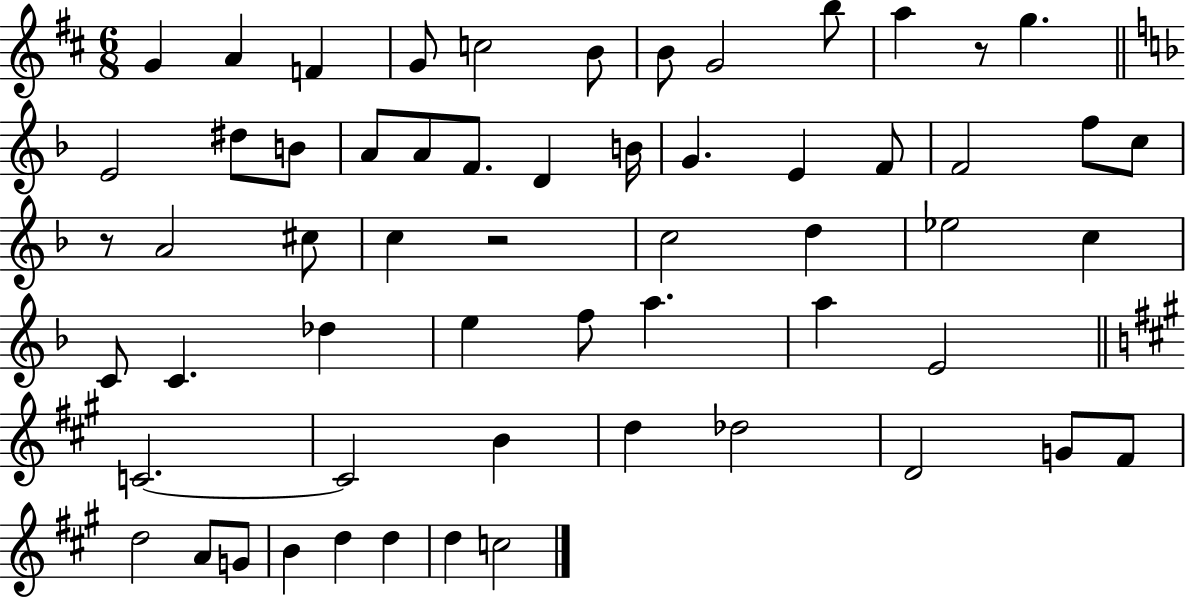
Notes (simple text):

G4/q A4/q F4/q G4/e C5/h B4/e B4/e G4/h B5/e A5/q R/e G5/q. E4/h D#5/e B4/e A4/e A4/e F4/e. D4/q B4/s G4/q. E4/q F4/e F4/h F5/e C5/e R/e A4/h C#5/e C5/q R/h C5/h D5/q Eb5/h C5/q C4/e C4/q. Db5/q E5/q F5/e A5/q. A5/q E4/h C4/h. C4/h B4/q D5/q Db5/h D4/h G4/e F#4/e D5/h A4/e G4/e B4/q D5/q D5/q D5/q C5/h